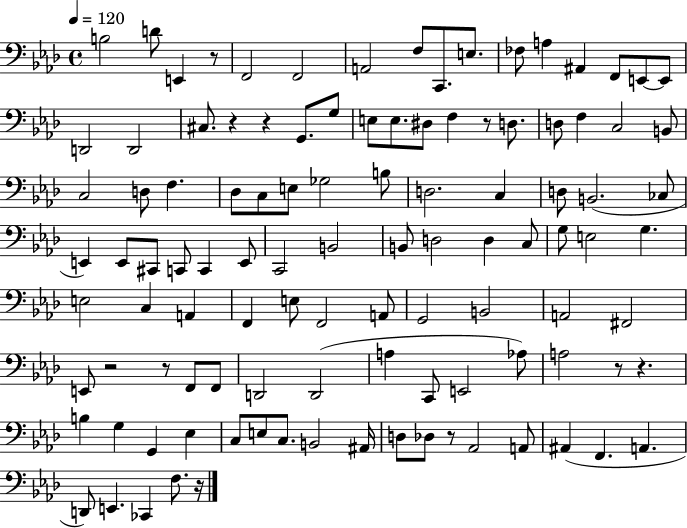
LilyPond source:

{
  \clef bass
  \time 4/4
  \defaultTimeSignature
  \key aes \major
  \tempo 4 = 120
  b2 d'8 e,4 r8 | f,2 f,2 | a,2 f8 c,8. e8. | fes8 a4 ais,4 f,8 e,8~ e,8 | \break d,2 d,2 | cis8. r4 r4 g,8. g8 | e8 e8. dis8 f4 r8 d8. | d8 f4 c2 b,8 | \break c2 d8 f4. | des8 c8 e8 ges2 b8 | d2. c4 | d8 b,2.( ces8 | \break e,4) e,8 cis,8 c,8 c,4 e,8 | c,2 b,2 | b,8 d2 d4 c8 | g8 e2 g4. | \break e2 c4 a,4 | f,4 e8 f,2 a,8 | g,2 b,2 | a,2 fis,2 | \break e,8 r2 r8 f,8 f,8 | d,2 d,2( | a4 c,8 e,2 aes8) | a2 r8 r4. | \break b4 g4 g,4 ees4 | c8 e8 c8. b,2 ais,16 | d8 des8 r8 aes,2 a,8 | ais,4( f,4. a,4. | \break d,8) e,4. ces,4 f8. r16 | \bar "|."
}